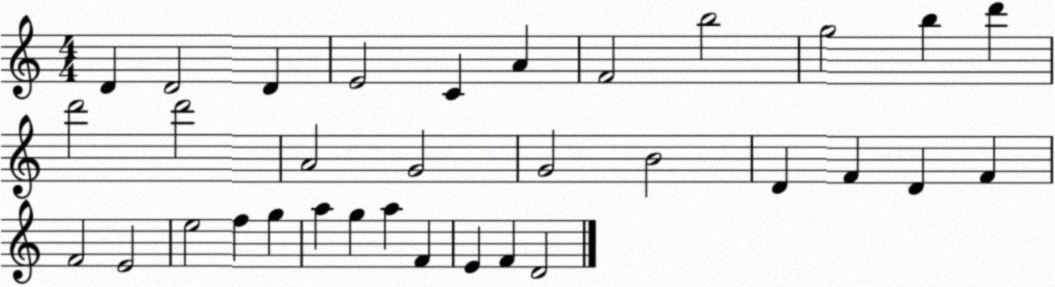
X:1
T:
M:4/4
L:1/8
K:C
D2 D4 D2 | E4 C2 A2 | F4 b4 | g4 b2 d'2 |
d'4 d'4 | A4 G4 | G4 B4 | D2 F2 D2 F2 |
F4 E4 | e4 f2 g2 | a2 g2 a2 F2 | E2 F2 D4 |]